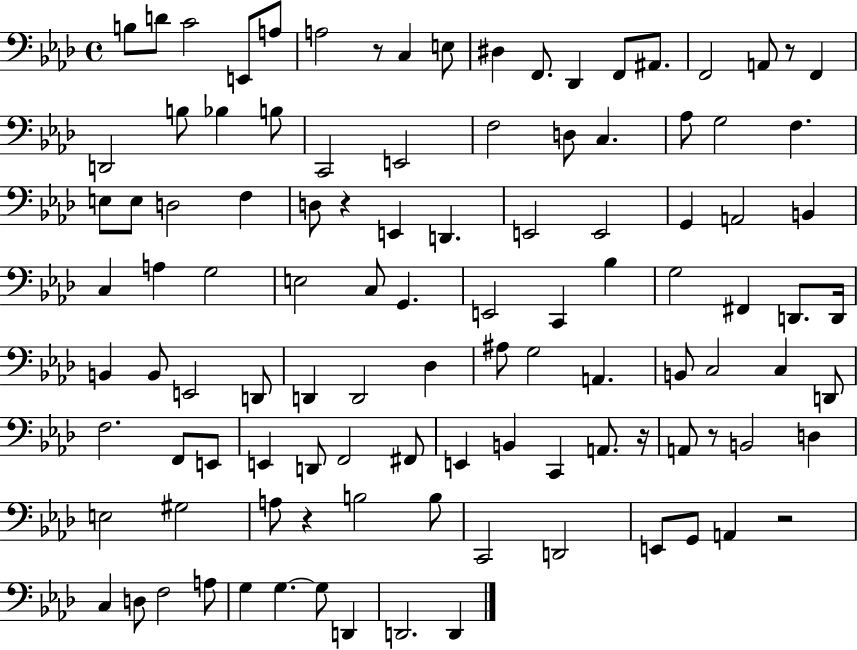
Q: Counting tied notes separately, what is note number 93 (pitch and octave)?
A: D3